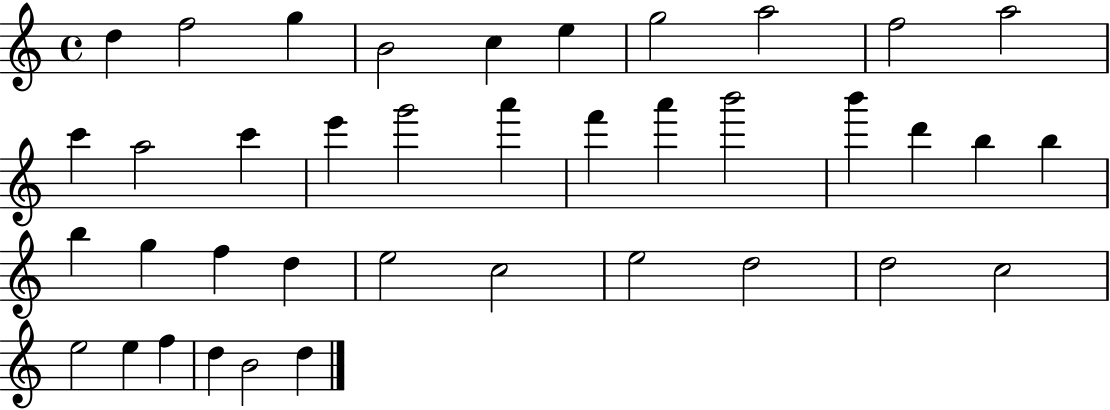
{
  \clef treble
  \time 4/4
  \defaultTimeSignature
  \key c \major
  d''4 f''2 g''4 | b'2 c''4 e''4 | g''2 a''2 | f''2 a''2 | \break c'''4 a''2 c'''4 | e'''4 g'''2 a'''4 | f'''4 a'''4 b'''2 | b'''4 d'''4 b''4 b''4 | \break b''4 g''4 f''4 d''4 | e''2 c''2 | e''2 d''2 | d''2 c''2 | \break e''2 e''4 f''4 | d''4 b'2 d''4 | \bar "|."
}